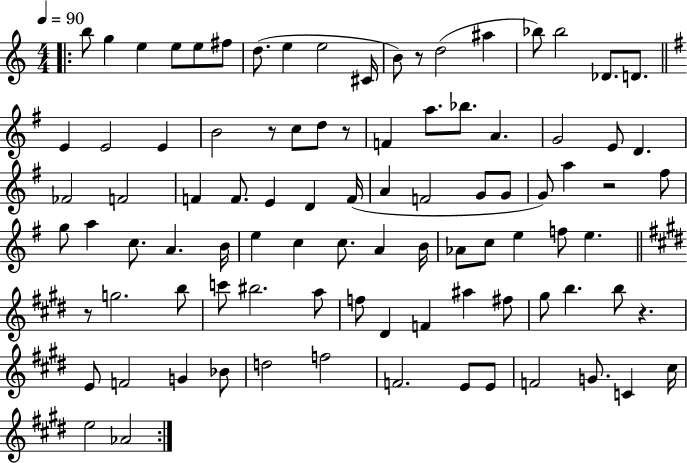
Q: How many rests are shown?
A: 6